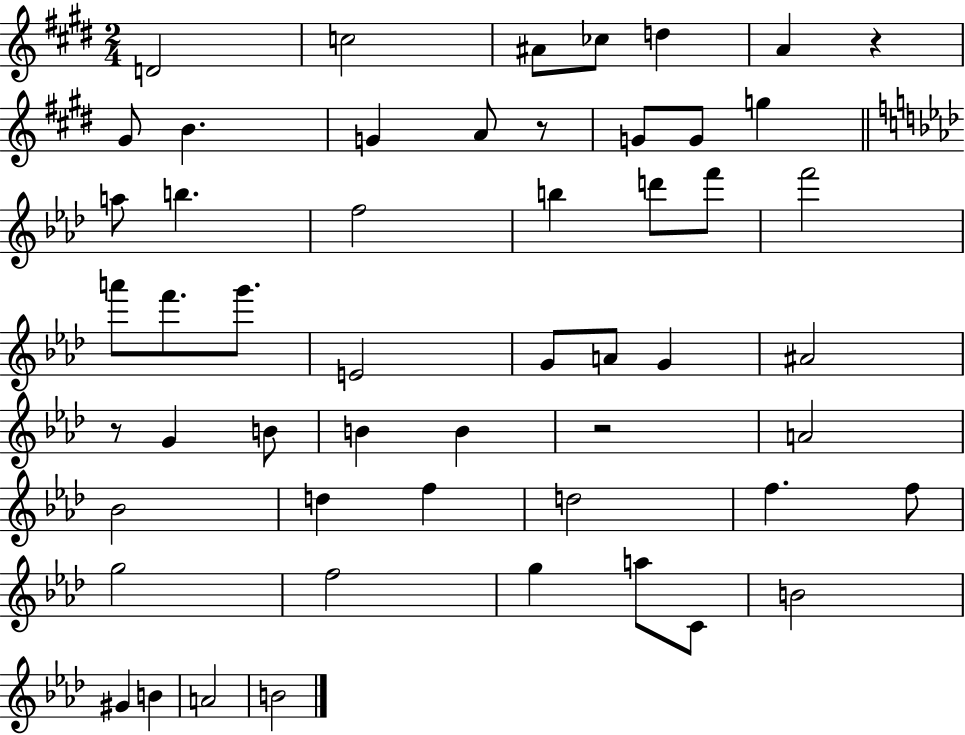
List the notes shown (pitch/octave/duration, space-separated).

D4/h C5/h A#4/e Cb5/e D5/q A4/q R/q G#4/e B4/q. G4/q A4/e R/e G4/e G4/e G5/q A5/e B5/q. F5/h B5/q D6/e F6/e F6/h A6/e F6/e. G6/e. E4/h G4/e A4/e G4/q A#4/h R/e G4/q B4/e B4/q B4/q R/h A4/h Bb4/h D5/q F5/q D5/h F5/q. F5/e G5/h F5/h G5/q A5/e C4/e B4/h G#4/q B4/q A4/h B4/h